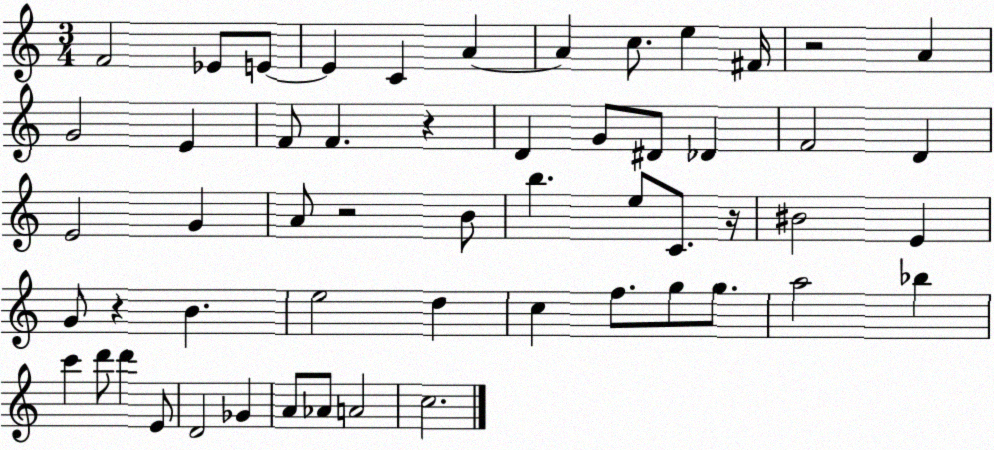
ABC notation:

X:1
T:
M:3/4
L:1/8
K:C
F4 _E =E- | E2 C2 A2- | A2 c3/2 e2 ^F/2 | z4 A2 |
G4 E2 | F F3 z2 | D2 G ^D _D2 | F4 D2 |
E4 G2 | A z4 B | b3 e C3/2 z/2 | ^B4 E2 |
G z2 B3 | e4 d2 | c2 f3/2 g g3/2 | a4 _b2 |
c'2 d' d'2 E | D4 _G2 | A _A =A4 | c6 |]